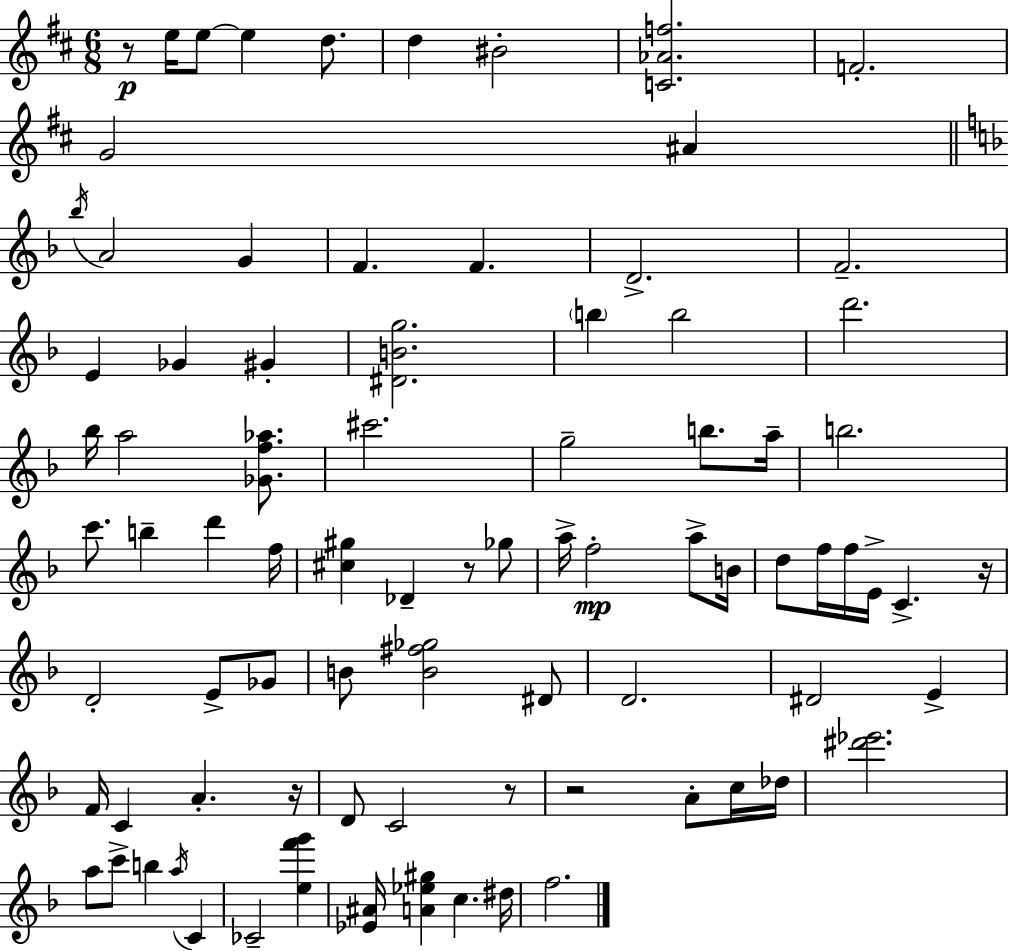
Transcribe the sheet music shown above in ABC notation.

X:1
T:
M:6/8
L:1/8
K:D
!p!z e/2 e- e2 d3/2 | d2 .^B4 | [=C_A=f]6 | .=F6 |
G4 ^A2 ||
K:F
{/b/2} A4 G2 | F3 F3 | !accent!D6 | !tenuto!F6 |
E2 _G2 .^G2 | [^D=Bg]6 | =b2 =b4 | d'6 |
b/2 a4 [_Gf_a]3/2 | ^c'6 | !tenuto!g4 =b3/2 !tenuto!a/2 | =b6 |
c'3/2 !tenuto!=b2 d'2 f/2 | [^c^g]2 !tenuto!_D2 z _g | !accent!a/2 !mp!.f4 !accent!a =B/2 | d f/2 f/2 !accent!E/2 !accent!C3 z/2 |
.D4 !accent!E _G | =B [=B^f_g]4 ^D | D6 | ^D4 !accent!E2 |
F/2 C2 .A3 z/2 | D C4 z | z4 .A c/2 _d/2 | [^d'_e']6 |
a !accent!c' =b2 {/a/2} C2 | !tenuto!_C4 [ef'g']2 | [_E^A]/2 [=A_e^g]2 c3 ^d/2 | f6 |]